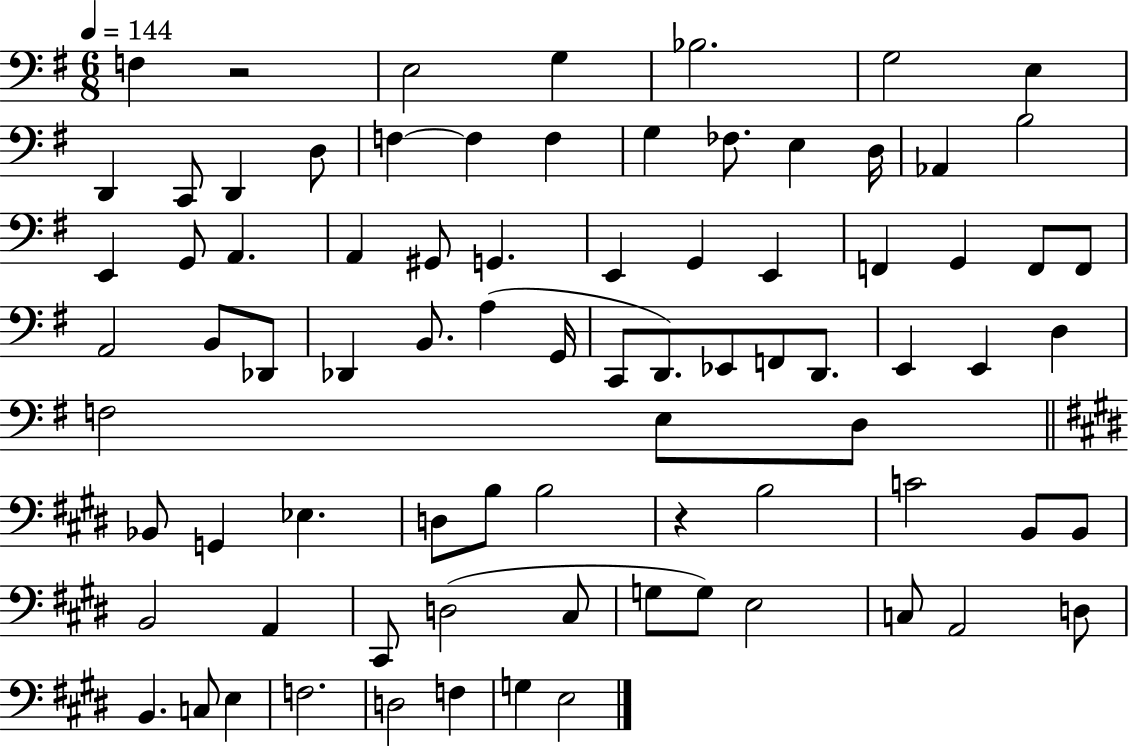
X:1
T:
M:6/8
L:1/8
Q:1/4=144
K:G clef=bass
=F,2 z4 | E,4 G,2 | _B,6 | G,4 E,2 |
D,,2 C,, D,,2 D, | =F,2- =F,2 =F,2 | G,2 _F,3/2 E,2 D,/2 | _A,,2 B,4 |
E,,2 G,, A,,3 | A,,2 ^G,, =G,,3 | E,,2 G,,2 E,,2 | =F,,2 G,,2 =F,, =F,, |
A,,4 B,, _D,, | _D,,2 B,,3/2 (A,2 G,,/2 | C,, D,,3/2) _E,, =F,, D,,3/2 | E,,2 E,,2 D,2 |
=F,4 E, D, ||
K:E clef=bass
_B,, =G,,2 _E,3 | =D, B, B,4 | z2 B,4 | =C4 B,, B,, |
B,,4 A,,2 | C,, (=D,4 C, | =G, =G,) E,4 | =C, A,,4 =D, |
B,,3 =C, E,2 | =F,6 | =D,4 =F,2 | =G,2 E,4 |]